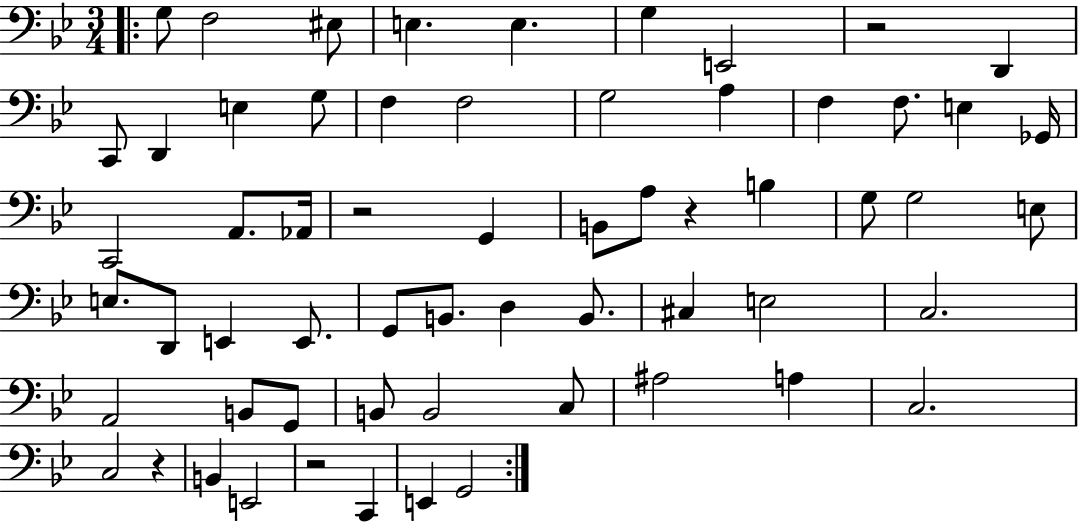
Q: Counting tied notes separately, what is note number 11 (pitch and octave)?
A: E3